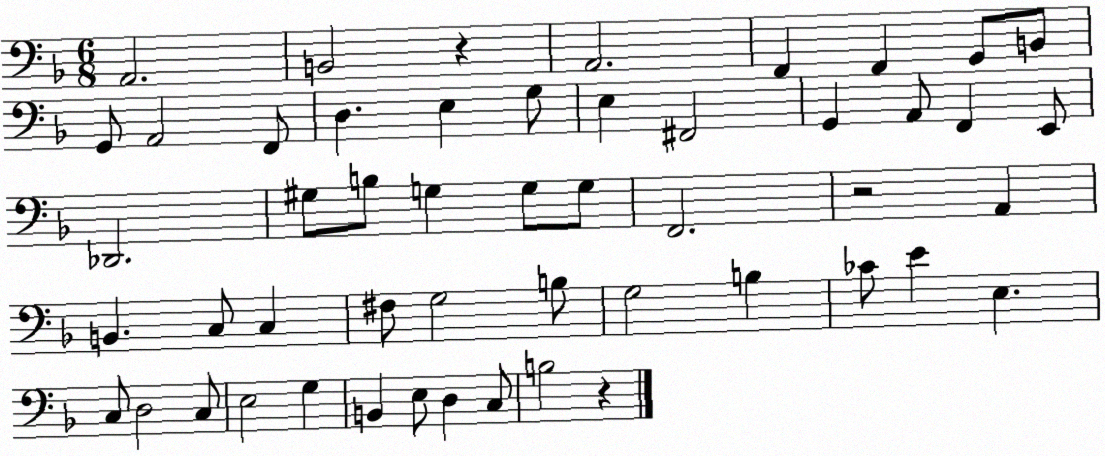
X:1
T:
M:6/8
L:1/8
K:F clef=bass
A,,6 | =B,,4 z2 | A,,6 | F,,2 F,,2 G,, =B,, |
G,, A,,4 F,, | D,3 E,2 G, | E,2 ^F,,4 | G,,2 A,, F,,2 E,, |
_D,,6 | ^G, =B, =G,2 =G, =G, | F,,6 | z4 A,,2 |
=B,,3 C, C,2 | ^F, G,4 =B, | G,4 =B,2 | _C E2 E,3 |
C, D,4 C, | E,4 G,2 | =B,,2 E, D,2 C, | =B,4 z2 |]